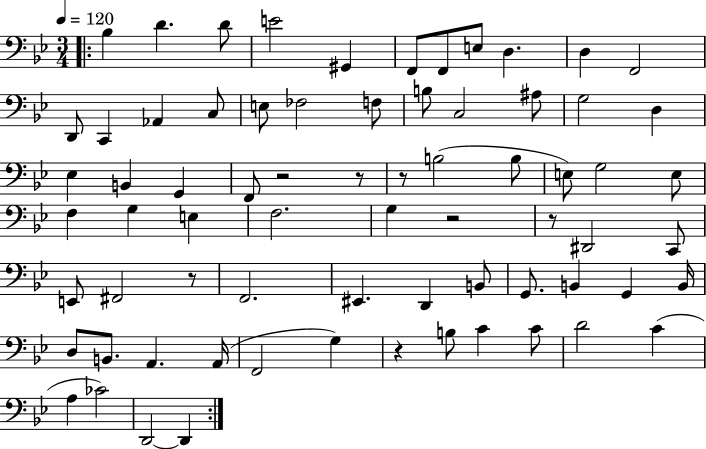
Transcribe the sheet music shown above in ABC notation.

X:1
T:
M:3/4
L:1/8
Q:1/4=120
K:Bb clef=bass
|: B,2 D3 D | =E4 ^G,,2 | F,, F,, =E, D,3 | D,2 F,,4 |
D,, C,,2 _A,,2 C, | =E, _F,4 =F, | =B, C,4 ^A, | G,4 D,2 |
E,2 =B,,2 G,,2 | F,, z4 z | z (=B,4 =B, | =E,) G,4 =E, |
F,2 G,2 =E,2 | F,6 | G,2 z4 | z ^D,,4 C,, |
=E,, ^F,,4 z | F,,6 | ^E,,3 D,,2 =B,, | G,,3/2 =B,,2 G,,2 =B,,/2 |
D, =B,,3/2 A,,3 (A,,/2 | F,,4 G,2) | z2 =B, C2 C | D4 (C2 |
A,2 _C4) | D,,4- D,,2 :|